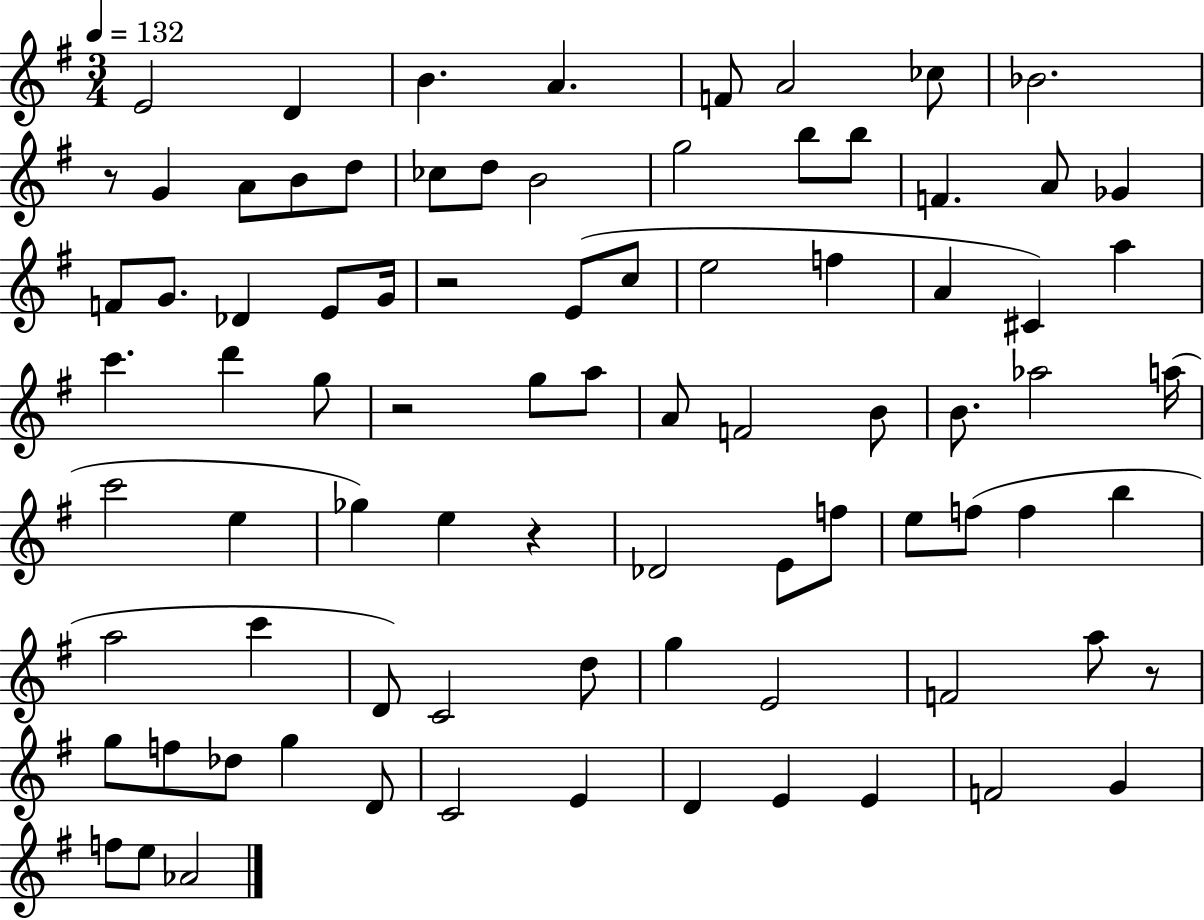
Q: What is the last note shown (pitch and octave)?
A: Ab4